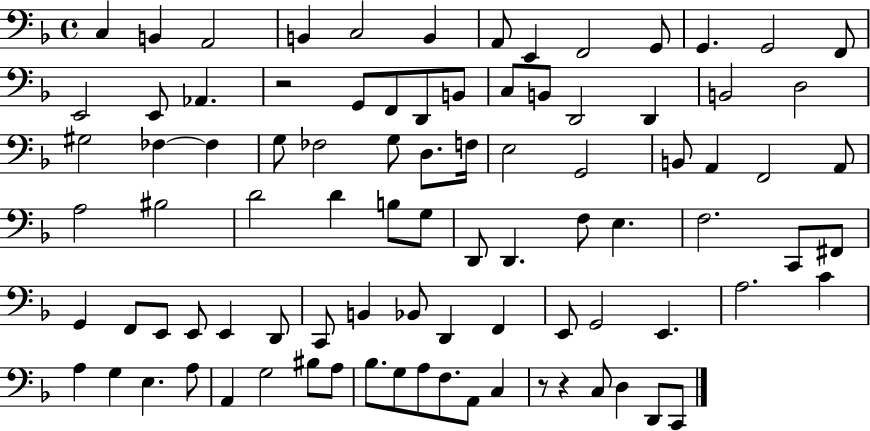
{
  \clef bass
  \time 4/4
  \defaultTimeSignature
  \key f \major
  c4 b,4 a,2 | b,4 c2 b,4 | a,8 e,4 f,2 g,8 | g,4. g,2 f,8 | \break e,2 e,8 aes,4. | r2 g,8 f,8 d,8 b,8 | c8 b,8 d,2 d,4 | b,2 d2 | \break gis2 fes4~ fes4 | g8 fes2 g8 d8. f16 | e2 g,2 | b,8 a,4 f,2 a,8 | \break a2 bis2 | d'2 d'4 b8 g8 | d,8 d,4. f8 e4. | f2. c,8 fis,8 | \break g,4 f,8 e,8 e,8 e,4 d,8 | c,8 b,4 bes,8 d,4 f,4 | e,8 g,2 e,4. | a2. c'4 | \break a4 g4 e4. a8 | a,4 g2 bis8 a8 | bes8. g8 a8 f8. a,8 c4 | r8 r4 c8 d4 d,8 c,8 | \break \bar "|."
}